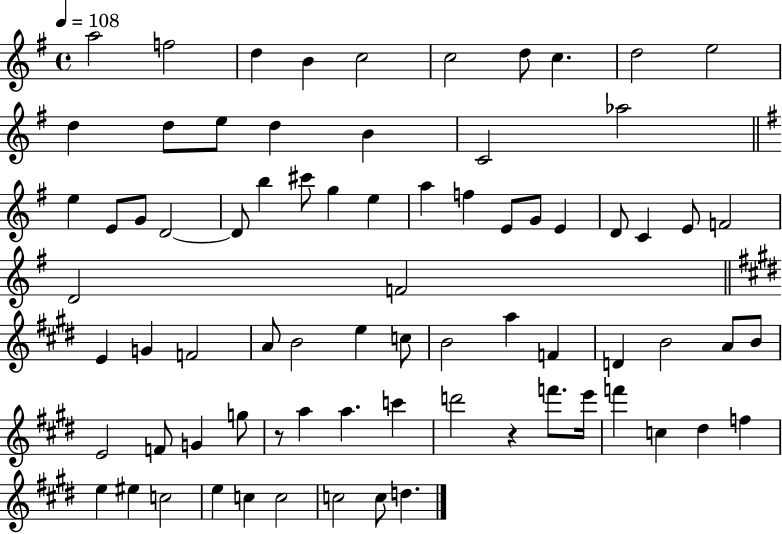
{
  \clef treble
  \time 4/4
  \defaultTimeSignature
  \key g \major
  \tempo 4 = 108
  a''2 f''2 | d''4 b'4 c''2 | c''2 d''8 c''4. | d''2 e''2 | \break d''4 d''8 e''8 d''4 b'4 | c'2 aes''2 | \bar "||" \break \key g \major e''4 e'8 g'8 d'2~ | d'8 b''4 cis'''8 g''4 e''4 | a''4 f''4 e'8 g'8 e'4 | d'8 c'4 e'8 f'2 | \break d'2 f'2 | \bar "||" \break \key e \major e'4 g'4 f'2 | a'8 b'2 e''4 c''8 | b'2 a''4 f'4 | d'4 b'2 a'8 b'8 | \break e'2 f'8 g'4 g''8 | r8 a''4 a''4. c'''4 | d'''2 r4 f'''8. e'''16 | f'''4 c''4 dis''4 f''4 | \break e''4 eis''4 c''2 | e''4 c''4 c''2 | c''2 c''8 d''4. | \bar "|."
}